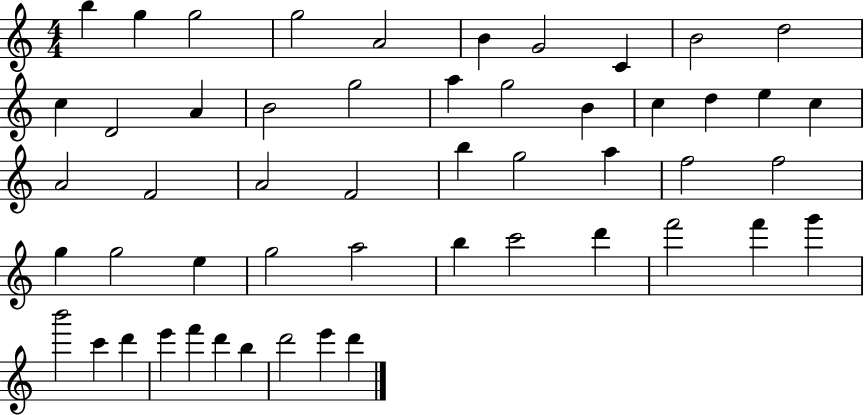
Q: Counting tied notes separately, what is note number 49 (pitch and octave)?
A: B5